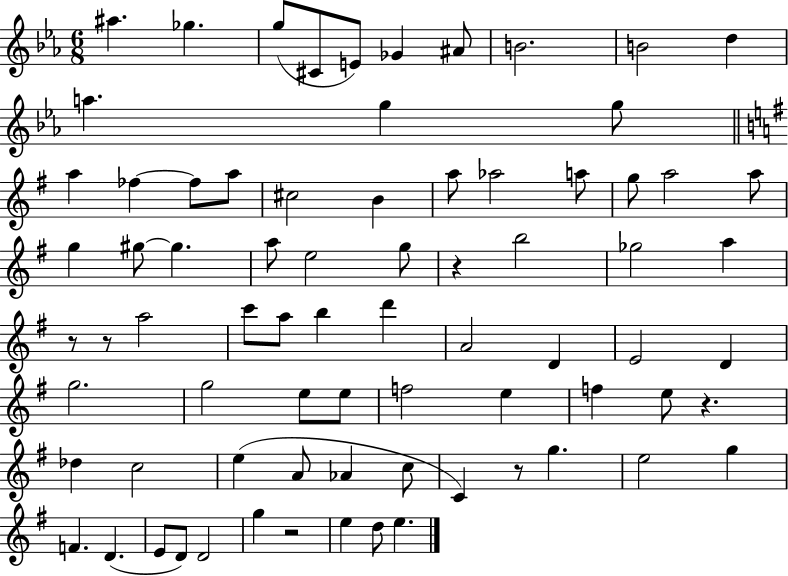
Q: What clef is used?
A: treble